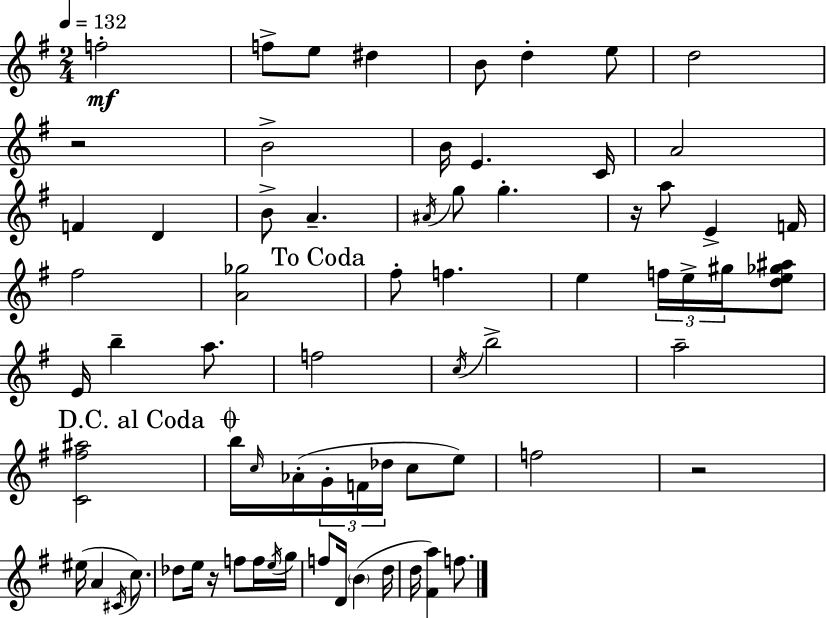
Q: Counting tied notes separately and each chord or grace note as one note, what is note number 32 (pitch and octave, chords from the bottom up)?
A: [D5,E5,Gb5,A#5]